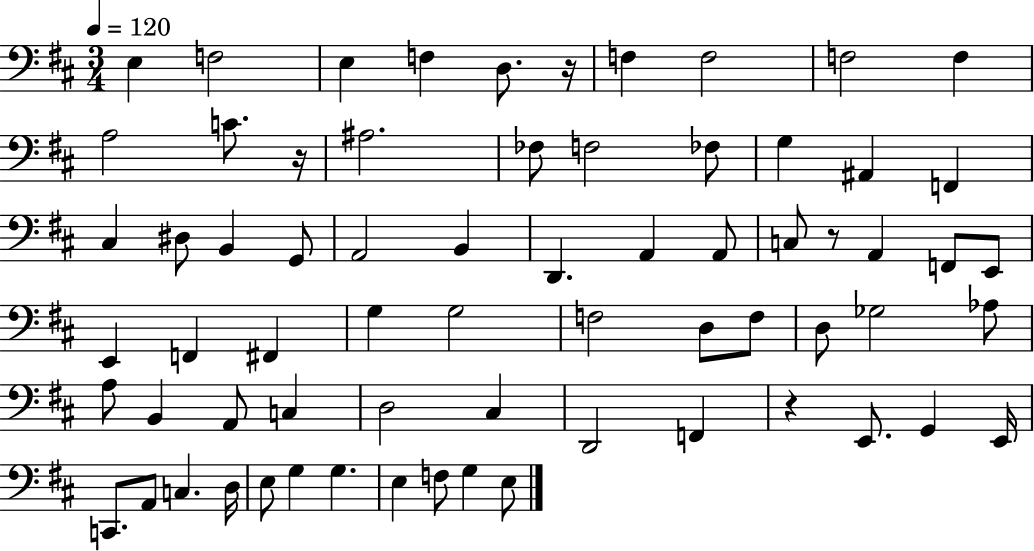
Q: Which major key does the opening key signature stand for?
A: D major